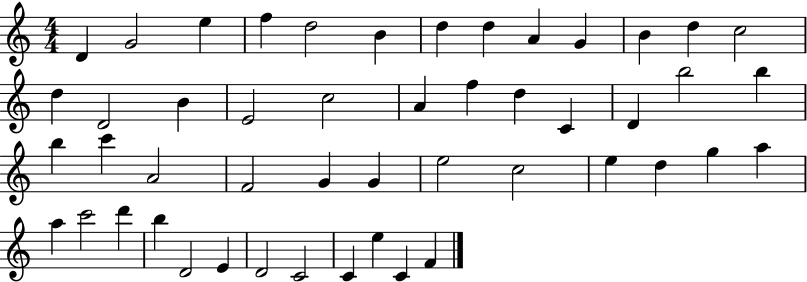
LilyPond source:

{
  \clef treble
  \numericTimeSignature
  \time 4/4
  \key c \major
  d'4 g'2 e''4 | f''4 d''2 b'4 | d''4 d''4 a'4 g'4 | b'4 d''4 c''2 | \break d''4 d'2 b'4 | e'2 c''2 | a'4 f''4 d''4 c'4 | d'4 b''2 b''4 | \break b''4 c'''4 a'2 | f'2 g'4 g'4 | e''2 c''2 | e''4 d''4 g''4 a''4 | \break a''4 c'''2 d'''4 | b''4 d'2 e'4 | d'2 c'2 | c'4 e''4 c'4 f'4 | \break \bar "|."
}